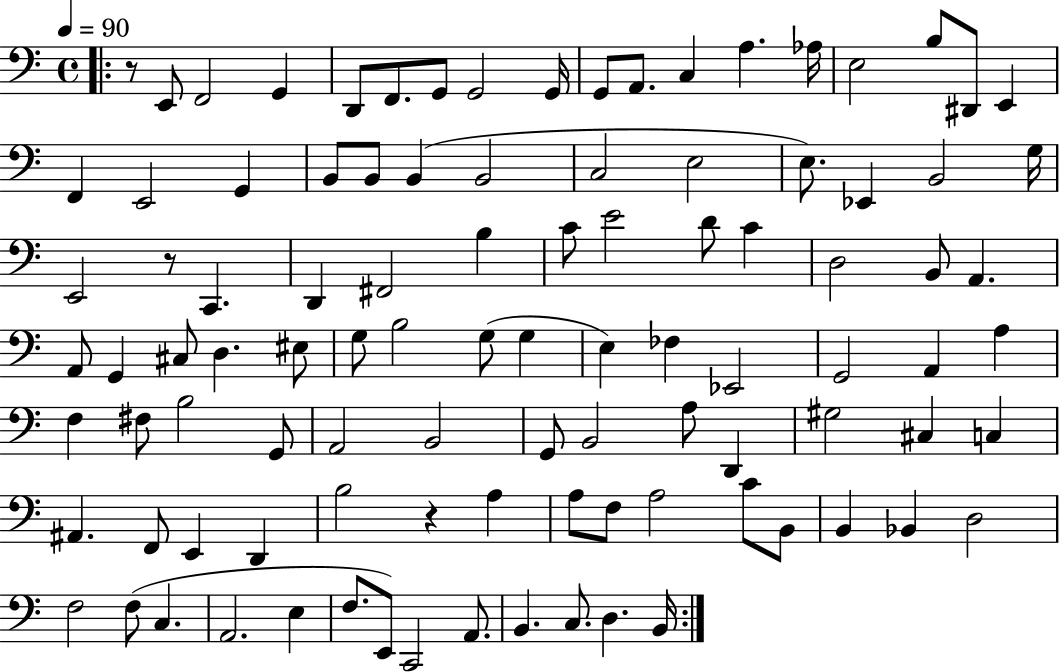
R/e E2/e F2/h G2/q D2/e F2/e. G2/e G2/h G2/s G2/e A2/e. C3/q A3/q. Ab3/s E3/h B3/e D#2/e E2/q F2/q E2/h G2/q B2/e B2/e B2/q B2/h C3/h E3/h E3/e. Eb2/q B2/h G3/s E2/h R/e C2/q. D2/q F#2/h B3/q C4/e E4/h D4/e C4/q D3/h B2/e A2/q. A2/e G2/q C#3/e D3/q. E#3/e G3/e B3/h G3/e G3/q E3/q Fb3/q Eb2/h G2/h A2/q A3/q F3/q F#3/e B3/h G2/e A2/h B2/h G2/e B2/h A3/e D2/q G#3/h C#3/q C3/q A#2/q. F2/e E2/q D2/q B3/h R/q A3/q A3/e F3/e A3/h C4/e B2/e B2/q Bb2/q D3/h F3/h F3/e C3/q. A2/h. E3/q F3/e. E2/e C2/h A2/e. B2/q. C3/e. D3/q. B2/s